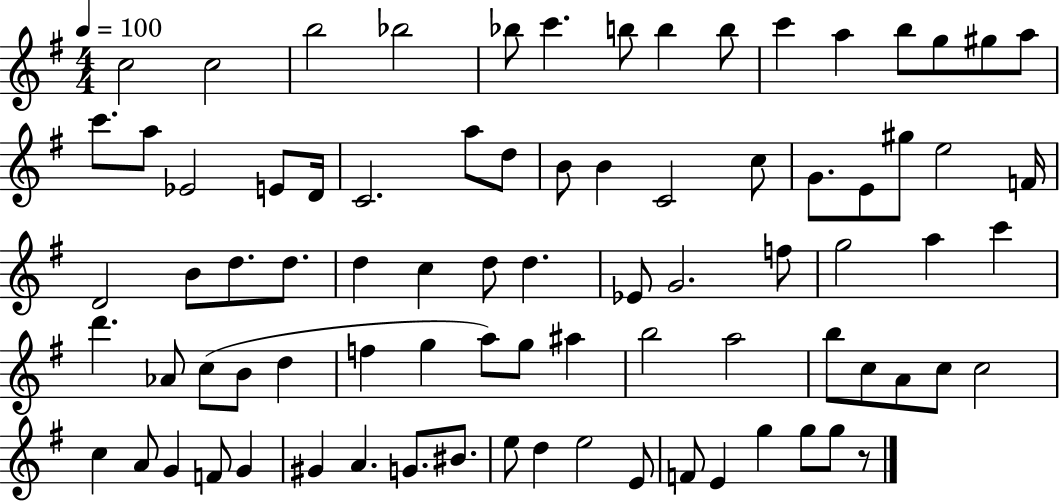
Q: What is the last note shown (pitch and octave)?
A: G5